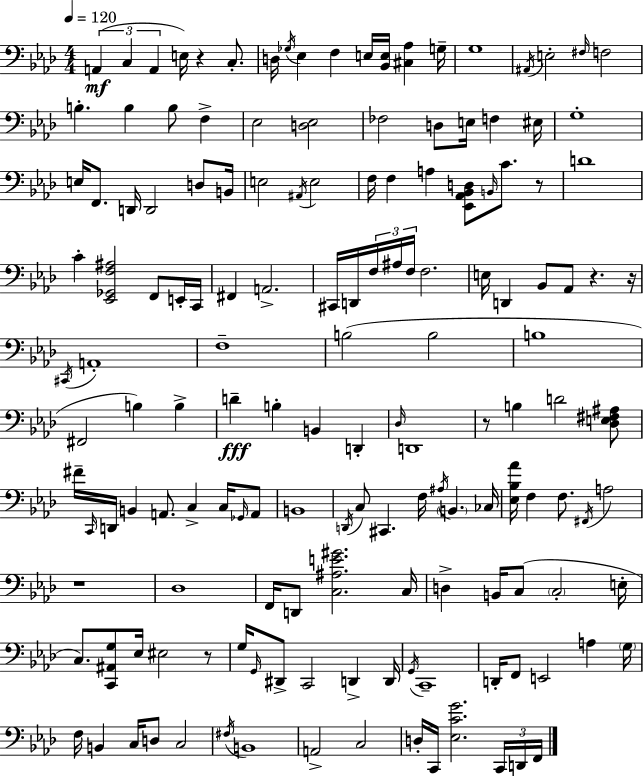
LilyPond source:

{
  \clef bass
  \numericTimeSignature
  \time 4/4
  \key aes \major
  \tempo 4 = 120
  \tuplet 3/2 { a,4(\mf c4 a,4 } e16) r4 c8.-. | d16 \acciaccatura { ges16 } ees4 f4 e16 <bes, e>16 <cis aes>4 g16-- | g1 | \acciaccatura { ais,16 } e2-. \grace { fis16 } f2 | \break b4.-. b4 b8 f4-> | ees2 <d ees>2 | fes2 d8 e16 f4 eis16 | g1-. | \break e16 f,8. d,16 d,2 d8 b,16 | e2 \acciaccatura { ais,16 } e2 | f16 f4 a4 <ees, aes, bes, d>8 \grace { b,16 } c'8. r8 | d'1 | \break c'4-. <ees, ges, f ais>2 f,8 e,16-. c,16 | fis,4 a,2.-> | cis,16 d,16 \tuplet 3/2 { f16 ais16 f16 } f2. | e16 d,4 bes,8 aes,8 r4. r16 | \break \acciaccatura { cis,16 } a,1-. | f1-- | b2( b2 | b1 | \break fis,2 b4) b4-> | d'4--\fff b4-. b,4 d,4-. | \grace { des16 } d,1 | r8 b4 d'2 <des e fis ais>8 | \break fis'16-- \grace { c,16 } d,16 b,4 a,8. c4-> c16 \grace { ges,16 } a,8 | b,1 | \acciaccatura { d,16 } c8 cis,4. f16 \acciaccatura { ais16 } \parenthesize b,4. ces16 | <ees bes aes'>16 f4 f8. \acciaccatura { fis,16 } a2 | \break r1 | des1 | f,16 d,8 <c ais e' gis'>2. c16 | d4-> b,16 c8( \parenthesize c2-. e16-. | \break c8.) <c, ais, g>8 ees16 eis2 r8 | g16 \grace { g,16 } dis,8-> c,2 d,4-> d,16 | \acciaccatura { g,16 } c,1-- | d,16-. f,8 e,2 a4 \parenthesize g16 | \break f16 b,4 c16 d8 c2 | \acciaccatura { fis16 } b,1 | a,2-> c2 | d16-. c,16 <ees c' g'>2. \tuplet 3/2 { c,16 d,16 f,16 } | \break \bar "|."
}